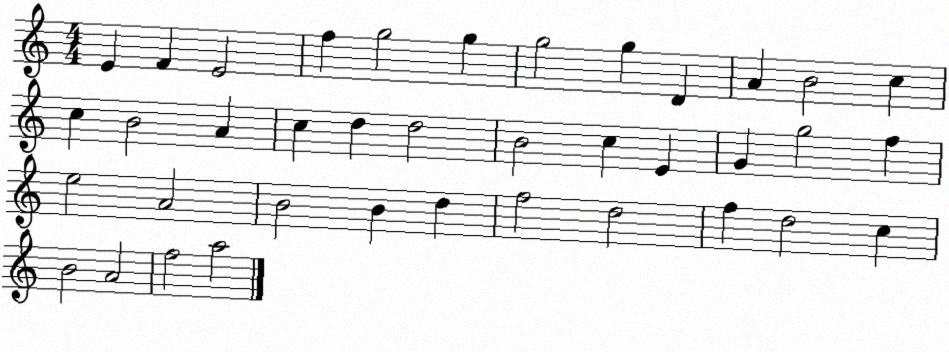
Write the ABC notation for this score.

X:1
T:
M:4/4
L:1/8
K:C
E2 F2 E4 | f2 g4 g2 | g4 g2 D2 | A2 B4 c2 |
c2 B4 A2 | c2 d2 d4 | B4 c2 E2 | G2 g4 f2 |
e4 A4 | B4 B2 d2 | f4 d4 | f2 d4 c2 |
B4 A4 | f4 a4 |]